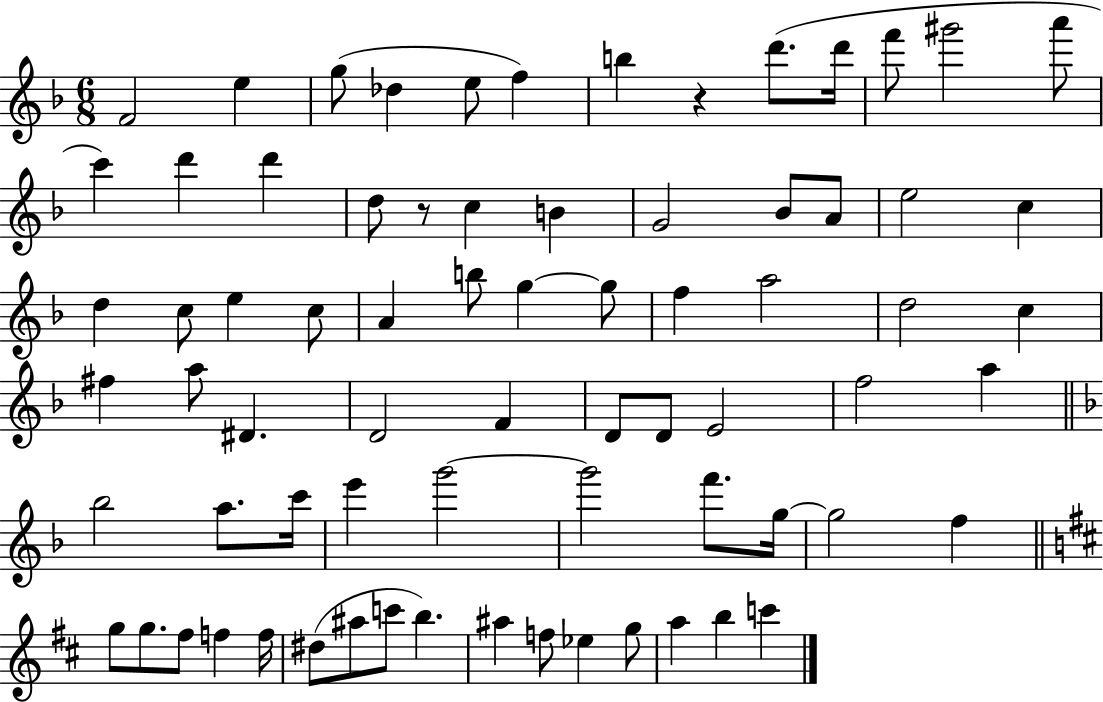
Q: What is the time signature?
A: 6/8